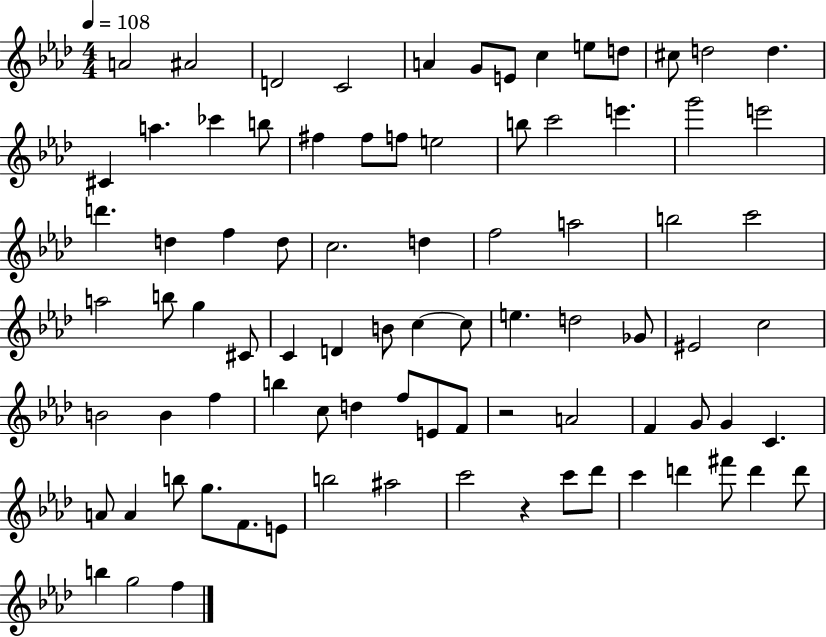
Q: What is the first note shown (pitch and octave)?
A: A4